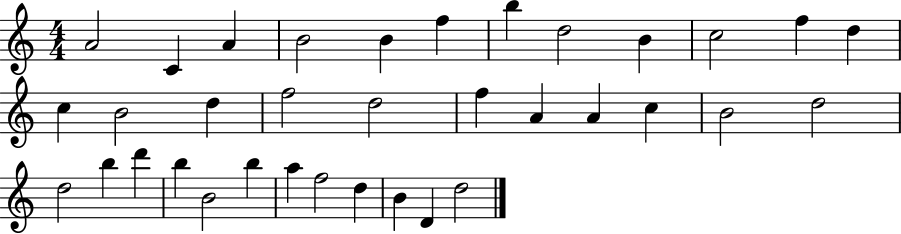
A4/h C4/q A4/q B4/h B4/q F5/q B5/q D5/h B4/q C5/h F5/q D5/q C5/q B4/h D5/q F5/h D5/h F5/q A4/q A4/q C5/q B4/h D5/h D5/h B5/q D6/q B5/q B4/h B5/q A5/q F5/h D5/q B4/q D4/q D5/h